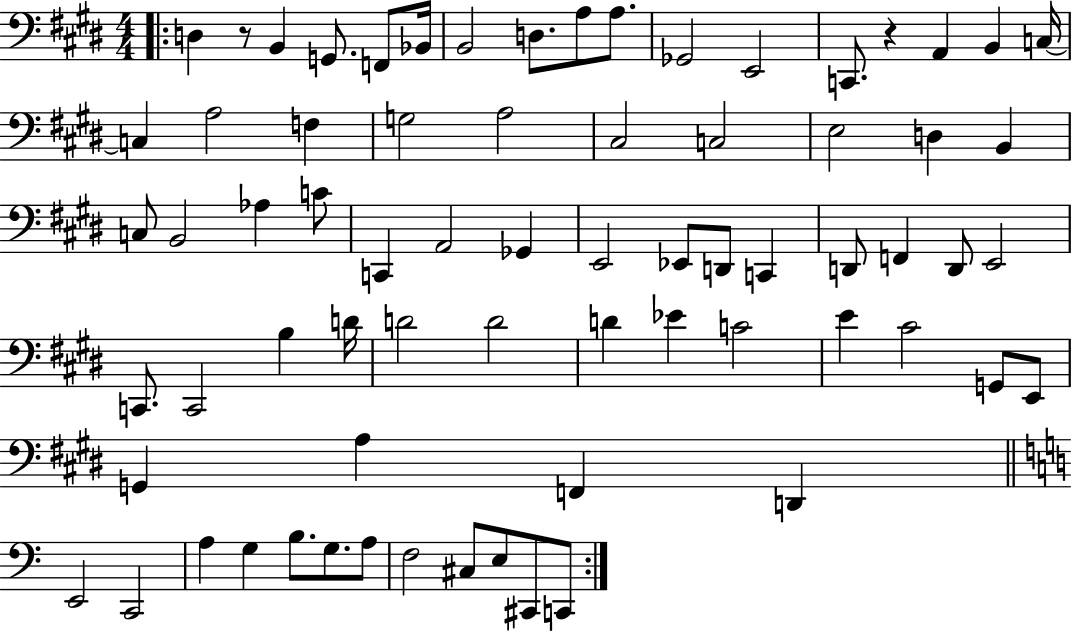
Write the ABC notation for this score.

X:1
T:
M:4/4
L:1/8
K:E clef=bass
|: =D,2 z B,,2 =G,,3/2 =F,, _B,,/2 | B,,4 =D,3/2 A, A,3/2 | _G,,4 E,,4 | =C,,3/2 z2 A,,2 B,,2 =C,/2- |
=C,2 A,4 =F,2 | =G,4 A,4 | C,4 =C,4 | E,4 =D,2 B,,2 |
=C, B,,4 _A,2 =C | =C,,2 A,,4 _G,,2 | E,,4 _E,, =D,, =C,,2 | =D,, =F,,2 =D,, E,,4 |
=C,,3/2 =C,,4 B,2 =D/2 | =D4 =D4 | =D2 _E2 =C4 | E2 C4 =G,, E,, |
=G,,2 A,2 =F,,2 =D,,2 ||
K:C clef=bass
E,,4 C,,4 | A,2 G,2 B,3/2 G,3/2 A, | F,4 ^C, E, ^C,, =C,, :|